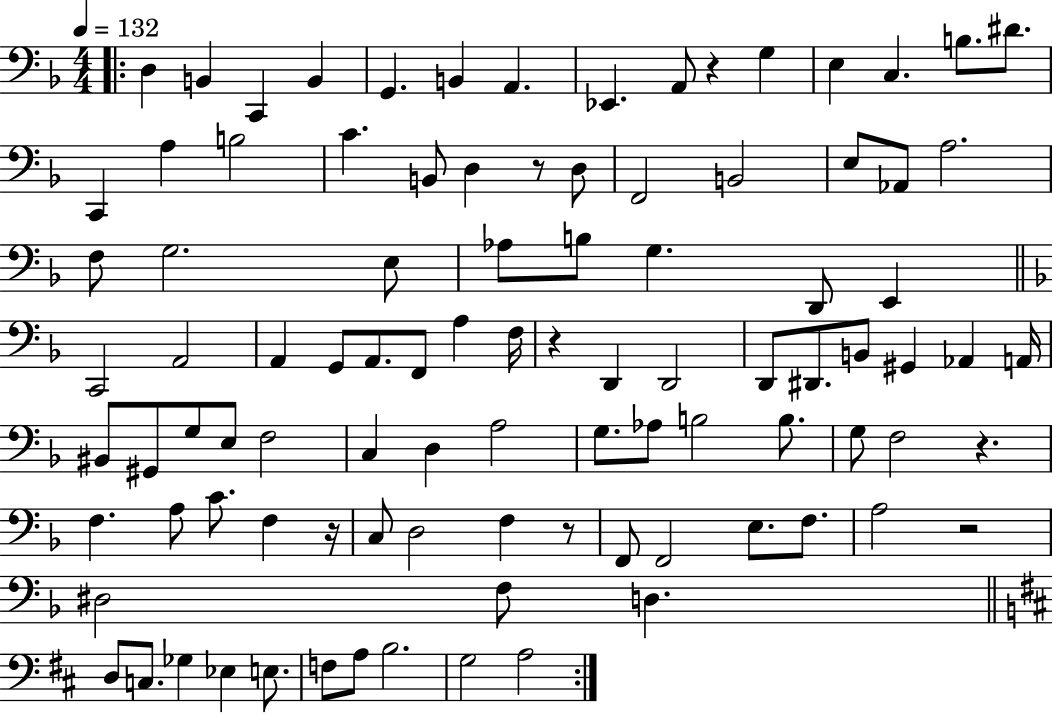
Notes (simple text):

D3/q B2/q C2/q B2/q G2/q. B2/q A2/q. Eb2/q. A2/e R/q G3/q E3/q C3/q. B3/e. D#4/e. C2/q A3/q B3/h C4/q. B2/e D3/q R/e D3/e F2/h B2/h E3/e Ab2/e A3/h. F3/e G3/h. E3/e Ab3/e B3/e G3/q. D2/e E2/q C2/h A2/h A2/q G2/e A2/e. F2/e A3/q F3/s R/q D2/q D2/h D2/e D#2/e. B2/e G#2/q Ab2/q A2/s B#2/e G#2/e G3/e E3/e F3/h C3/q D3/q A3/h G3/e. Ab3/e B3/h B3/e. G3/e F3/h R/q. F3/q. A3/e C4/e. F3/q R/s C3/e D3/h F3/q R/e F2/e F2/h E3/e. F3/e. A3/h R/h D#3/h F3/e D3/q. D3/e C3/e. Gb3/q Eb3/q E3/e. F3/e A3/e B3/h. G3/h A3/h